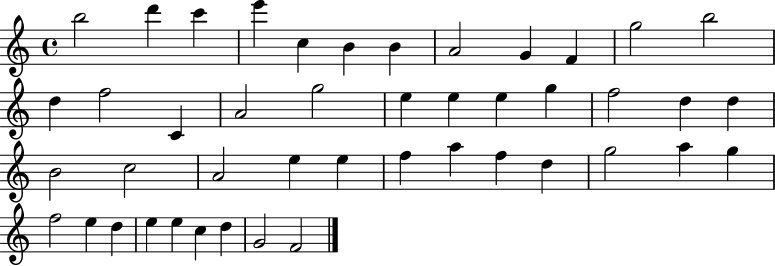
B5/h D6/q C6/q E6/q C5/q B4/q B4/q A4/h G4/q F4/q G5/h B5/h D5/q F5/h C4/q A4/h G5/h E5/q E5/q E5/q G5/q F5/h D5/q D5/q B4/h C5/h A4/h E5/q E5/q F5/q A5/q F5/q D5/q G5/h A5/q G5/q F5/h E5/q D5/q E5/q E5/q C5/q D5/q G4/h F4/h